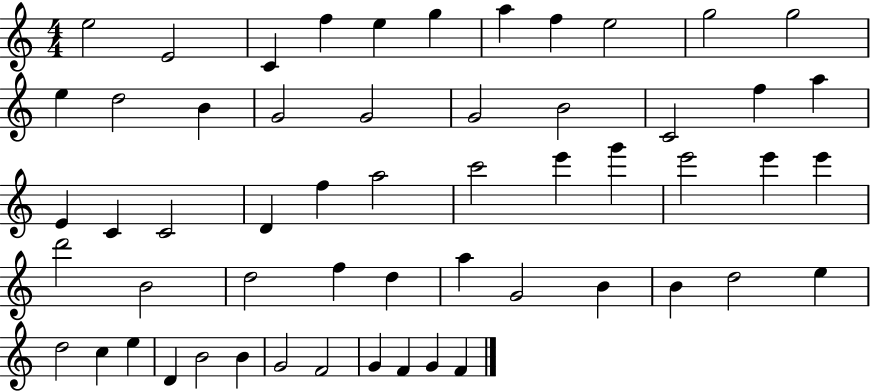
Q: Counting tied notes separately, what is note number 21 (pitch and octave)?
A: A5